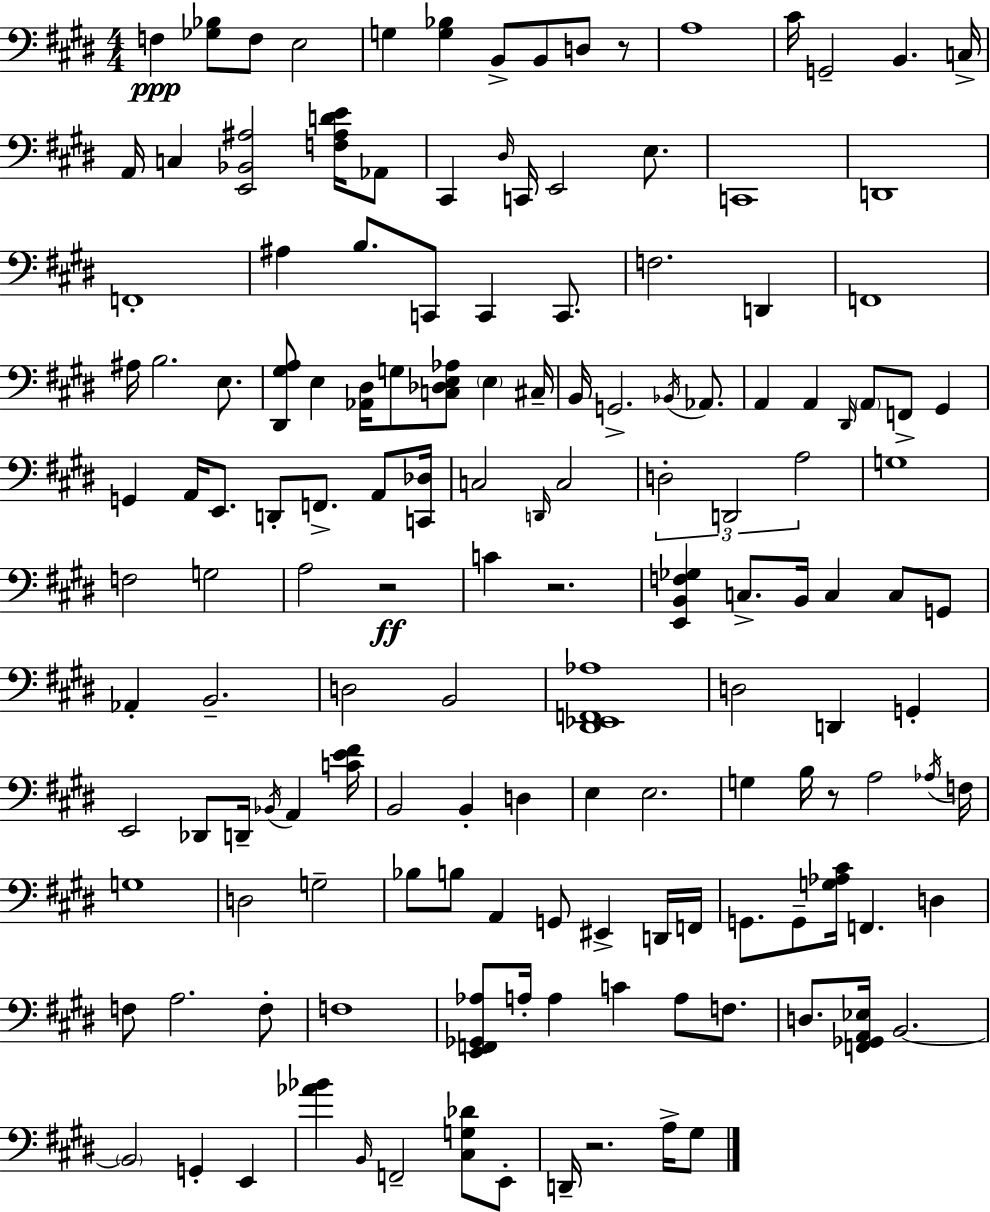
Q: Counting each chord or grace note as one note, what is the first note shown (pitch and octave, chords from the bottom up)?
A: F3